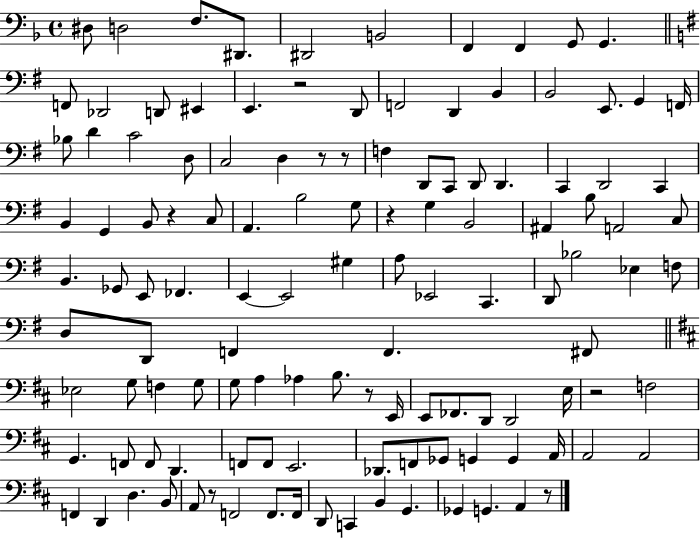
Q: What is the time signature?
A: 4/4